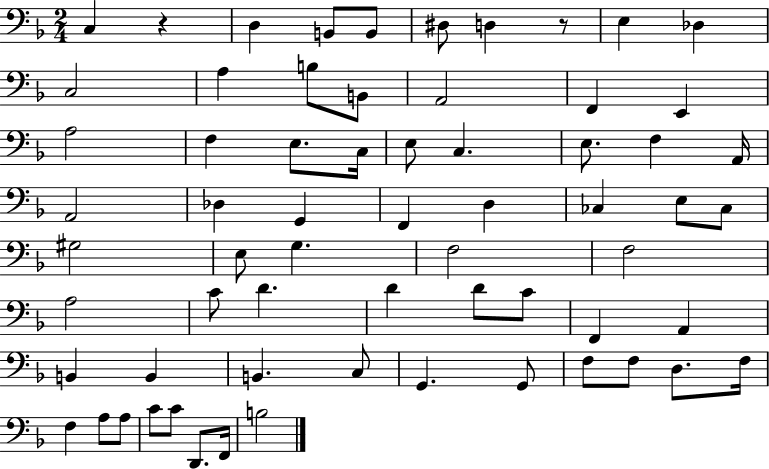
{
  \clef bass
  \numericTimeSignature
  \time 2/4
  \key f \major
  c4 r4 | d4 b,8 b,8 | dis8 d4 r8 | e4 des4 | \break c2 | a4 b8 b,8 | a,2 | f,4 e,4 | \break a2 | f4 e8. c16 | e8 c4. | e8. f4 a,16 | \break a,2 | des4 g,4 | f,4 d4 | ces4 e8 ces8 | \break gis2 | e8 g4. | f2 | f2 | \break a2 | c'8 d'4. | d'4 d'8 c'8 | f,4 a,4 | \break b,4 b,4 | b,4. c8 | g,4. g,8 | f8 f8 d8. f16 | \break f4 a8 a8 | c'8 c'8 d,8. f,16 | b2 | \bar "|."
}